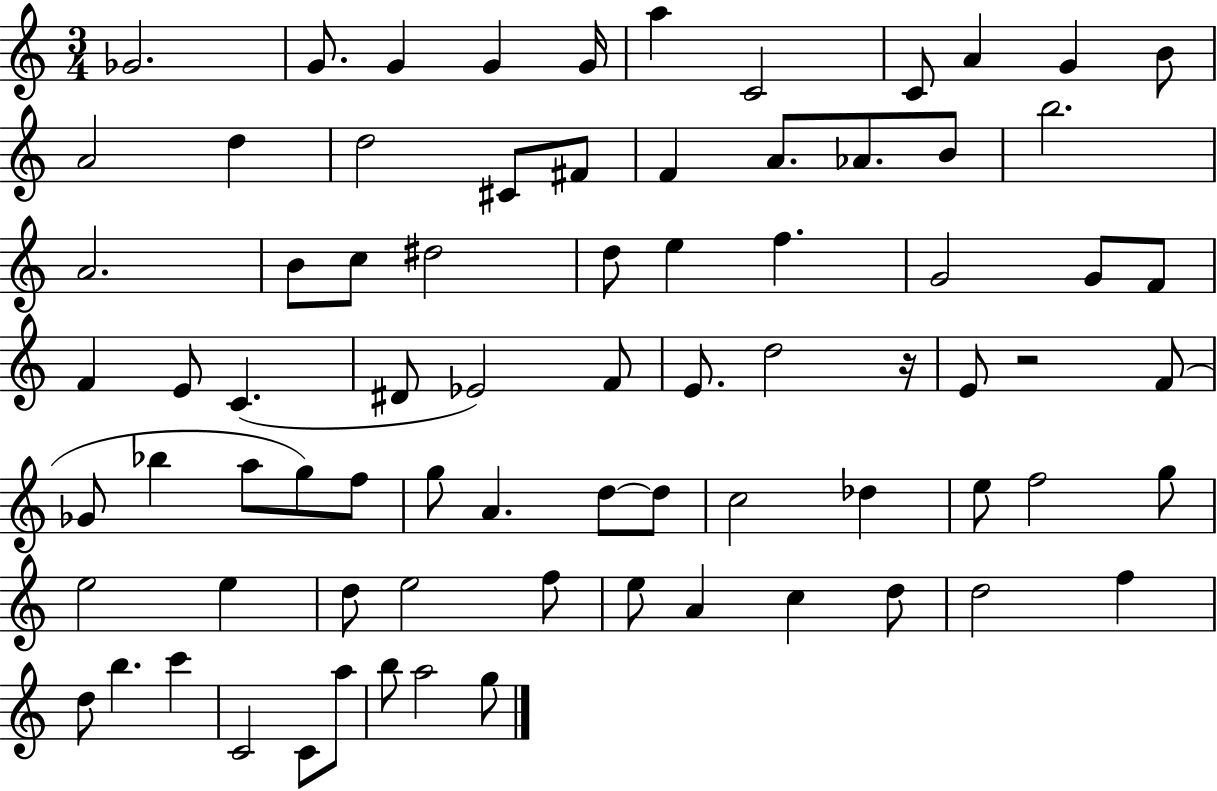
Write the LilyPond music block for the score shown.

{
  \clef treble
  \numericTimeSignature
  \time 3/4
  \key c \major
  ges'2. | g'8. g'4 g'4 g'16 | a''4 c'2 | c'8 a'4 g'4 b'8 | \break a'2 d''4 | d''2 cis'8 fis'8 | f'4 a'8. aes'8. b'8 | b''2. | \break a'2. | b'8 c''8 dis''2 | d''8 e''4 f''4. | g'2 g'8 f'8 | \break f'4 e'8 c'4.( | dis'8 ees'2) f'8 | e'8. d''2 r16 | e'8 r2 f'8( | \break ges'8 bes''4 a''8 g''8) f''8 | g''8 a'4. d''8~ d''8 | c''2 des''4 | e''8 f''2 g''8 | \break e''2 e''4 | d''8 e''2 f''8 | e''8 a'4 c''4 d''8 | d''2 f''4 | \break d''8 b''4. c'''4 | c'2 c'8 a''8 | b''8 a''2 g''8 | \bar "|."
}